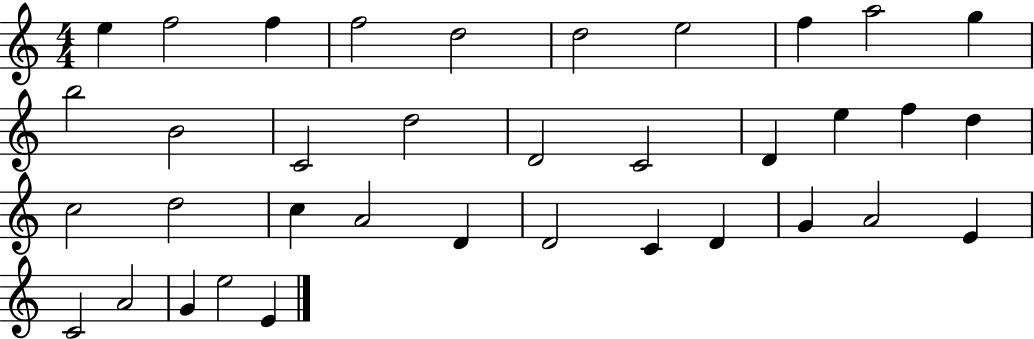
{
  \clef treble
  \numericTimeSignature
  \time 4/4
  \key c \major
  e''4 f''2 f''4 | f''2 d''2 | d''2 e''2 | f''4 a''2 g''4 | \break b''2 b'2 | c'2 d''2 | d'2 c'2 | d'4 e''4 f''4 d''4 | \break c''2 d''2 | c''4 a'2 d'4 | d'2 c'4 d'4 | g'4 a'2 e'4 | \break c'2 a'2 | g'4 e''2 e'4 | \bar "|."
}